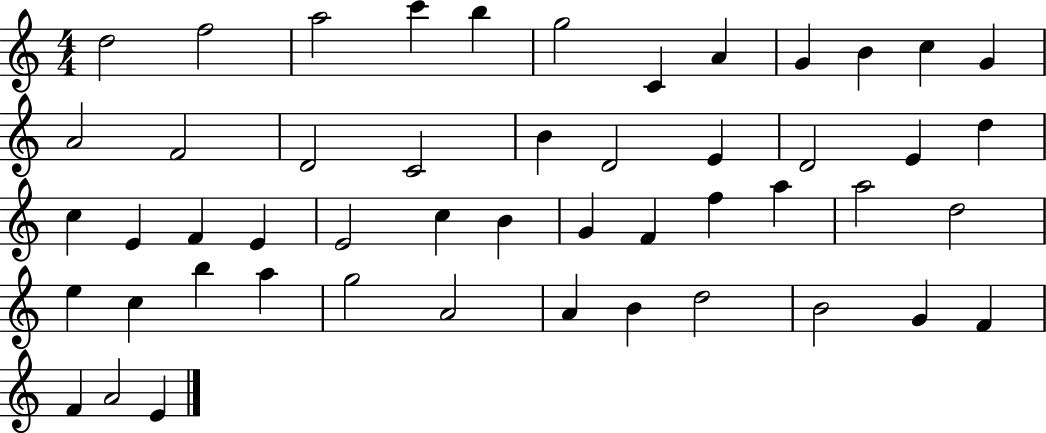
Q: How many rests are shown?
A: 0